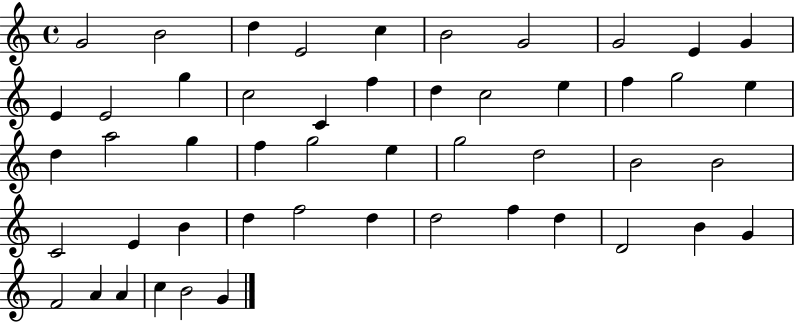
G4/h B4/h D5/q E4/h C5/q B4/h G4/h G4/h E4/q G4/q E4/q E4/h G5/q C5/h C4/q F5/q D5/q C5/h E5/q F5/q G5/h E5/q D5/q A5/h G5/q F5/q G5/h E5/q G5/h D5/h B4/h B4/h C4/h E4/q B4/q D5/q F5/h D5/q D5/h F5/q D5/q D4/h B4/q G4/q F4/h A4/q A4/q C5/q B4/h G4/q